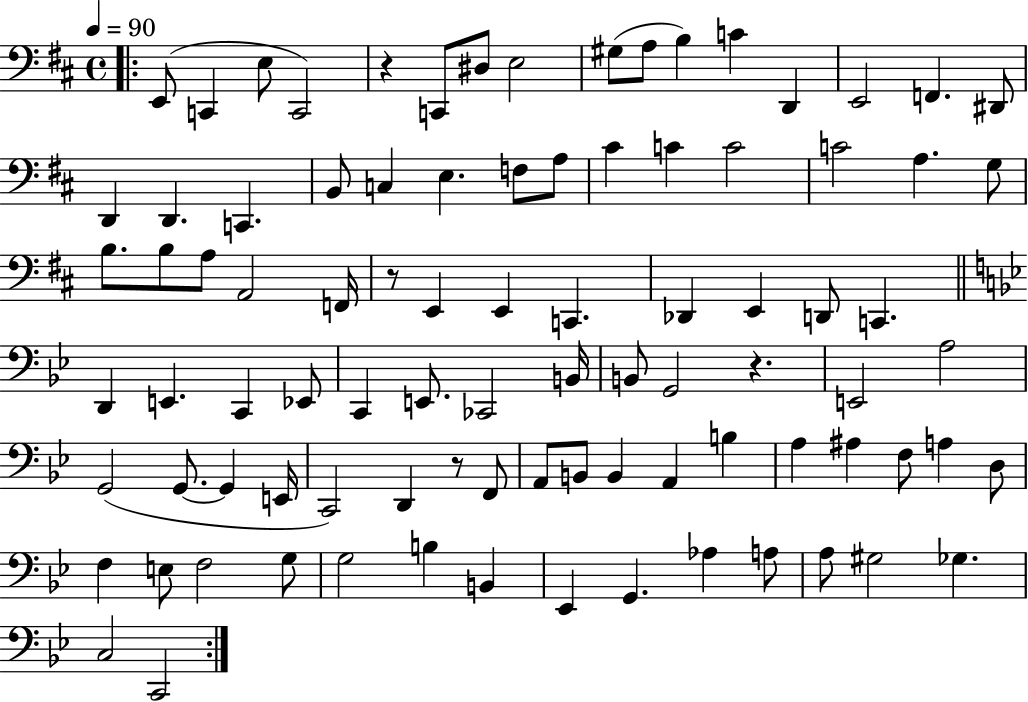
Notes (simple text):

E2/e C2/q E3/e C2/h R/q C2/e D#3/e E3/h G#3/e A3/e B3/q C4/q D2/q E2/h F2/q. D#2/e D2/q D2/q. C2/q. B2/e C3/q E3/q. F3/e A3/e C#4/q C4/q C4/h C4/h A3/q. G3/e B3/e. B3/e A3/e A2/h F2/s R/e E2/q E2/q C2/q. Db2/q E2/q D2/e C2/q. D2/q E2/q. C2/q Eb2/e C2/q E2/e. Cb2/h B2/s B2/e G2/h R/q. E2/h A3/h G2/h G2/e. G2/q E2/s C2/h D2/q R/e F2/e A2/e B2/e B2/q A2/q B3/q A3/q A#3/q F3/e A3/q D3/e F3/q E3/e F3/h G3/e G3/h B3/q B2/q Eb2/q G2/q. Ab3/q A3/e A3/e G#3/h Gb3/q. C3/h C2/h